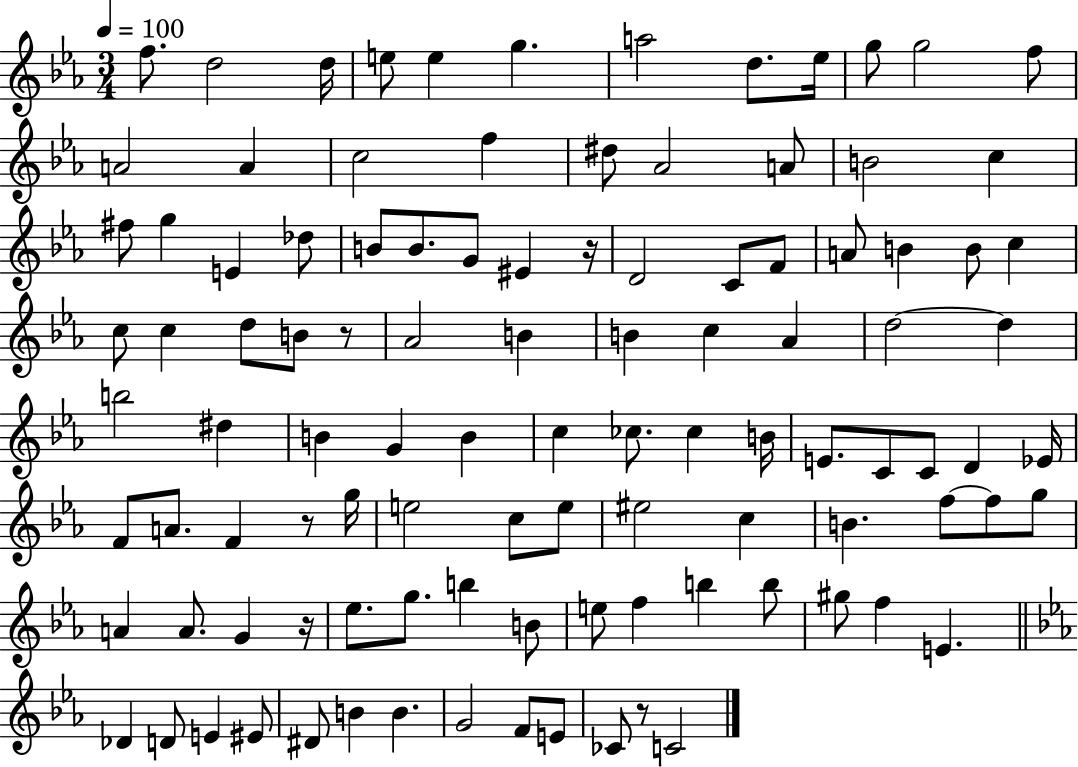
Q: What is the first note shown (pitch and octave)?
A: F5